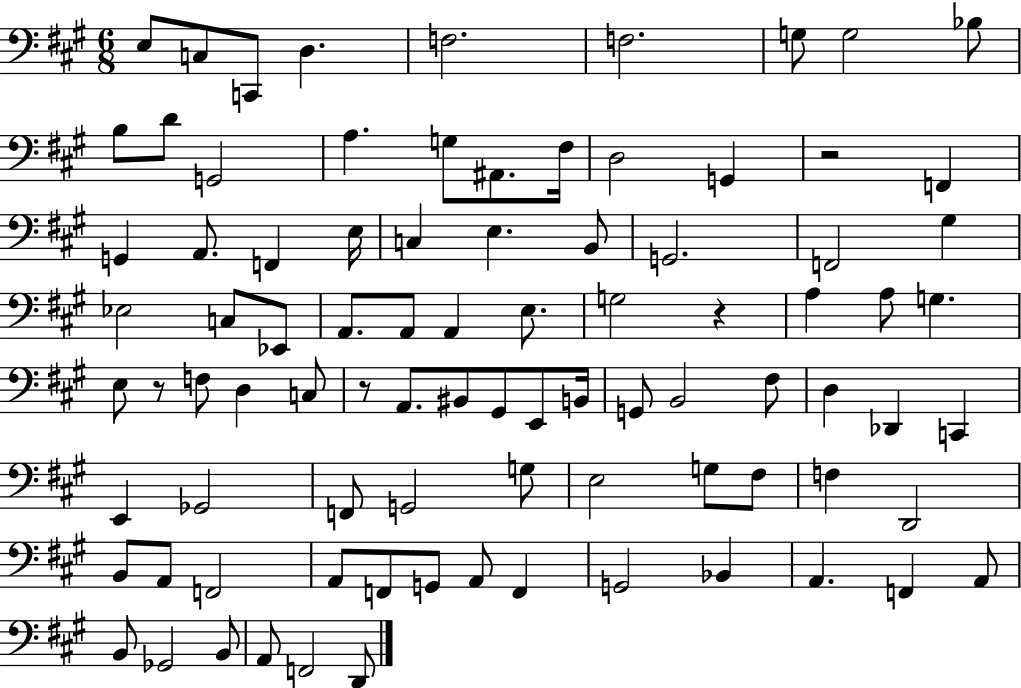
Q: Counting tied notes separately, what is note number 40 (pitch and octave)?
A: G3